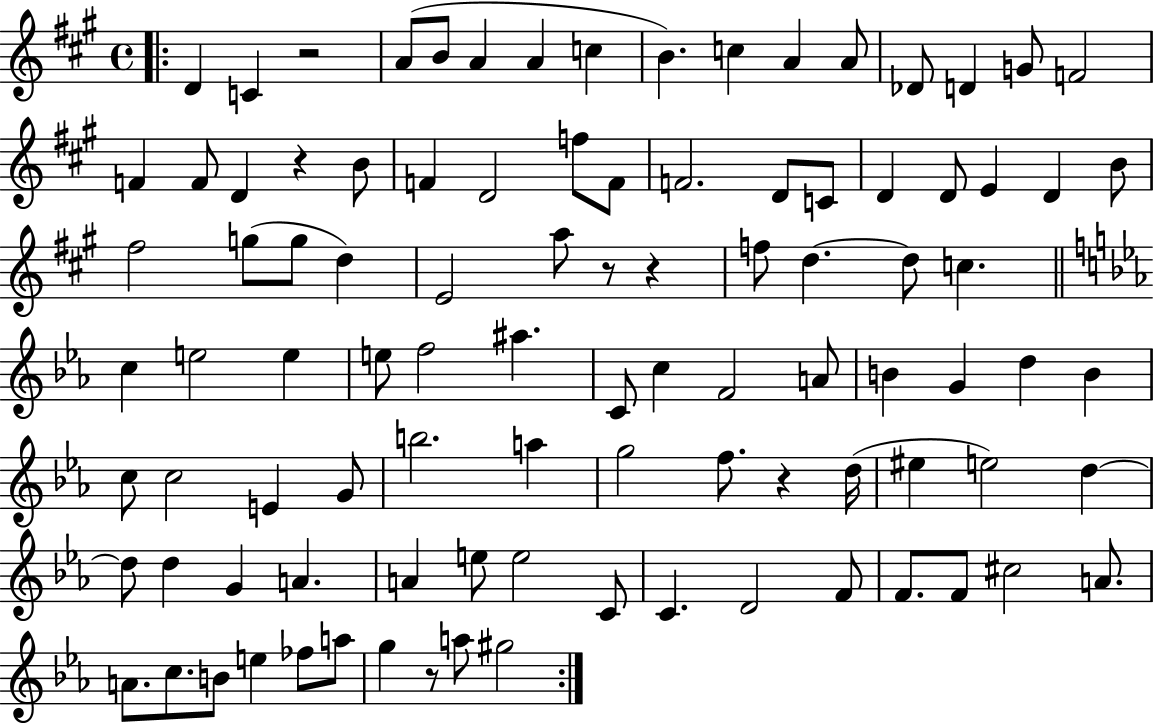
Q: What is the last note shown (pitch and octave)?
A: G#5